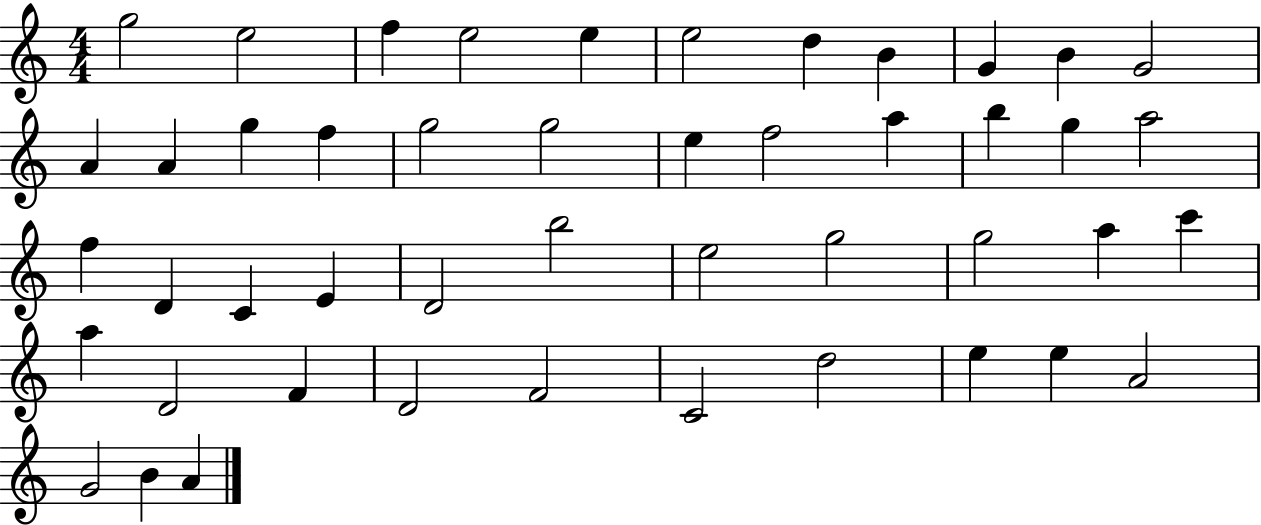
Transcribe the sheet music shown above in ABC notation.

X:1
T:
M:4/4
L:1/8
K:C
g4 e4 | f2 e4 e2 | e4 d2 B2 | G2 B2 G4 |
A2 A2 g2 f2 | g4 g4 | e2 f4 a2 | b2 g2 a4 |
f2 D2 C2 E2 | D4 b4 | e4 g4 | g4 a2 c'2 |
a2 D4 F2 | D4 F4 | C4 d4 | e2 e2 A4 |
G4 B2 A2 |]